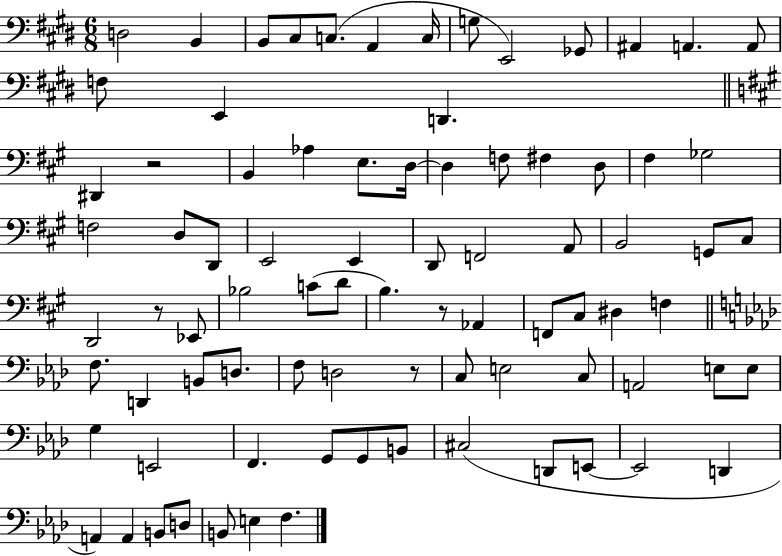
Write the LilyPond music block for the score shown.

{
  \clef bass
  \numericTimeSignature
  \time 6/8
  \key e \major
  d2 b,4 | b,8 cis8 c8.( a,4 c16 | g8 e,2) ges,8 | ais,4 a,4. a,8 | \break f8 e,4 d,4. | \bar "||" \break \key a \major dis,4 r2 | b,4 aes4 e8. d16~ | d4 f8 fis4 d8 | fis4 ges2 | \break f2 d8 d,8 | e,2 e,4 | d,8 f,2 a,8 | b,2 g,8 cis8 | \break d,2 r8 ees,8 | bes2 c'8( d'8 | b4.) r8 aes,4 | f,8 cis8 dis4 f4 | \break \bar "||" \break \key f \minor f8. d,4 b,8 d8. | f8 d2 r8 | c8 e2 c8 | a,2 e8 e8 | \break g4 e,2 | f,4. g,8 g,8 b,8 | cis2( d,8 e,8~ | e,2 d,4 | \break a,4) a,4 b,8 d8 | b,8 e4 f4. | \bar "|."
}